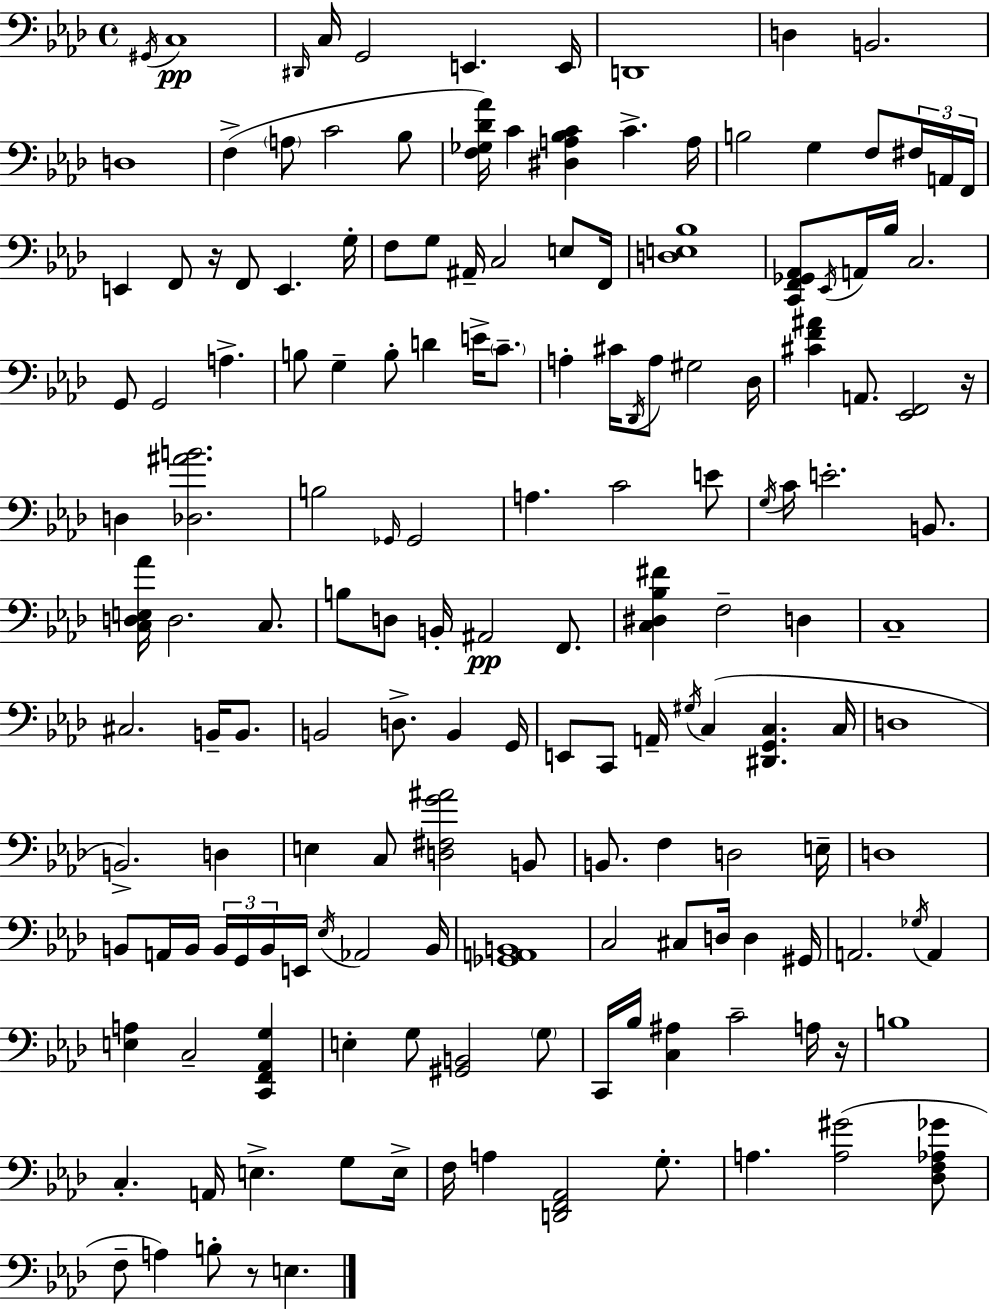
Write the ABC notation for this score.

X:1
T:
M:C
L:1/8
K:Fm clef=bass
{/^G,,/2} !pp!C,8 | {^D,,/2} C,/2 G,,4 =E,,3 =E,,/2 | =D,,8 | =D,2 =B,,6 |
=D,8 | (!accent!F,2 =A, C4 B, | [F,_G,DA]/2) C2 [^D,=A,B,C]2 !accent!C3 =A,/2 | =B,4 G,2 F, (3^F,/2 =A,,/2 =F,,/2 |
=E,,2 F,, z/2 F,, =E,,3 .G,/2 | F, G, !tenuto!^A,,/2 C,4 =E, F,,/2 | [=D,=E,B,]8 | [C,,F,,_G,,A,,] {/E,,/2} =A,,/2 B,/2 C,6 |
G,, G,,4 !accent!=A,3 | =B, !tenuto!G,2 .=B, =D2 !accent!=E/2 !tenuto!C3/2 | .=A,2 ^C/2 {/D,,/2} =A, ^G,4 D,/2 | [^CF^A]2 =A,,3/2 [E,,F,,]4 z/2 |
=D,2 [_D,^A=B]6 | =B,4 {_G,,/2} _G,,4 | =A,3 C4 =E | {/G,/2} C/2 .=E6 =B,,3/2 |
[C,=D,=E,A]/2 =D,6 C,3/2 | =B, =D, .=B,,/2 !pp!^A,,4 F,,3/2 | [C,^D,B,^F]2 !tenuto!=F,4 =D,2 | !tenuto!C,8 |
^C,6 !tenuto!=B,,/2 =B,,3/2 | =B,,4 !accent!=D,3/2 =B,,2 G,,/2 | =E,, C,, !tenuto!=A,,/2 {/^G,/2} (C,2 [^D,,=G,,C,]3 C,/2 | =D,8 |
!accent!=B,,6) =D,2 | =E,2 C, [=D,^F,G^A]4 =B,, | =B,,3/2 F,2 =D,4 !tenuto!=E,/2 | =D,8 |
=B,, =A,,/2 =B,,/2 (3=B,,/2 G,,/2 =B,,/2 =E,,/2 {/_E,/2} _A,,4 =B,,/2 | [_G,,=A,,=B,,]8 | C,4 ^C, =D,/2 =D,2 ^G,,/2 | =A,,6 {/_G,/2} =A,,2 |
[=E,=A,]2 !tenuto!C,4 [C,,F,,_A,,G,]2 | .=E,2 G, [^G,,=B,,]4 =G, | C,,/2 B,/2 [C,^A,]2 !tenuto!C4 =A,/2 z/2 | =B,8 |
.C,3 =A,,/2 !accent!=E,3 G, !accent!=E,/2 | F,/2 =A,2 [=D,,F,,_A,,]4 .G,3/2 | =A,3 ([=A,^G]4 [D,F,_A,_G] | !tenuto!F, =A,2) .=B, z =E,3 |]